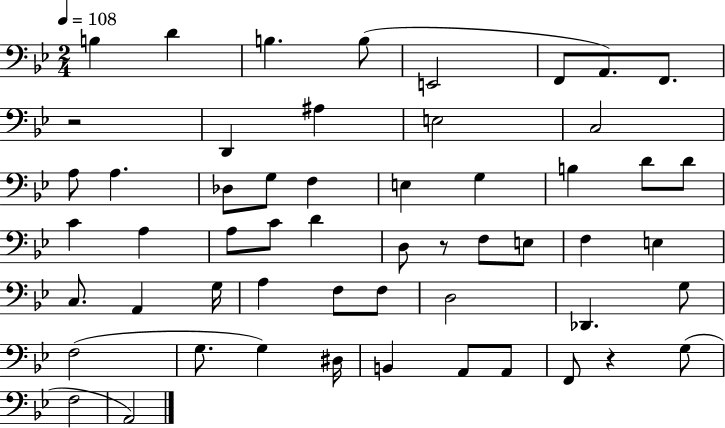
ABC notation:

X:1
T:
M:2/4
L:1/8
Q:1/4=108
K:Bb clef=bass
=B,2 D2 | =B,3 (=B, | =E,,4 | F,, A,,3/2) F,,3/2 |
z4 | D,,2 ^A,2 | =E,4 | C,4 |
A, A,3 | _D, G, F,2 | =E,2 G,2 | =B,2 D D |
C2 A,2 | A, C D2 | D, z F, =E, | F,2 =E,2 |
C,3/2 A,,2 G,/2 | A,2 F, F, | D,4 | _D,,3 G, |
(F,4 | G,3/2 G,2) ^D,/2 | =B,,2 A,, A,, | F,, z2 (G, |
F,4 | A,,4) |]